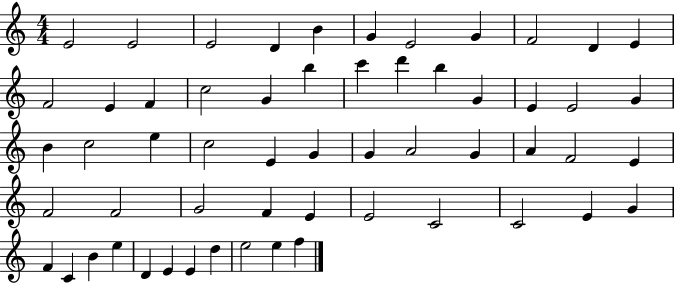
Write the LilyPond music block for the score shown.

{
  \clef treble
  \numericTimeSignature
  \time 4/4
  \key c \major
  e'2 e'2 | e'2 d'4 b'4 | g'4 e'2 g'4 | f'2 d'4 e'4 | \break f'2 e'4 f'4 | c''2 g'4 b''4 | c'''4 d'''4 b''4 g'4 | e'4 e'2 g'4 | \break b'4 c''2 e''4 | c''2 e'4 g'4 | g'4 a'2 g'4 | a'4 f'2 e'4 | \break f'2 f'2 | g'2 f'4 e'4 | e'2 c'2 | c'2 e'4 g'4 | \break f'4 c'4 b'4 e''4 | d'4 e'4 e'4 d''4 | e''2 e''4 f''4 | \bar "|."
}